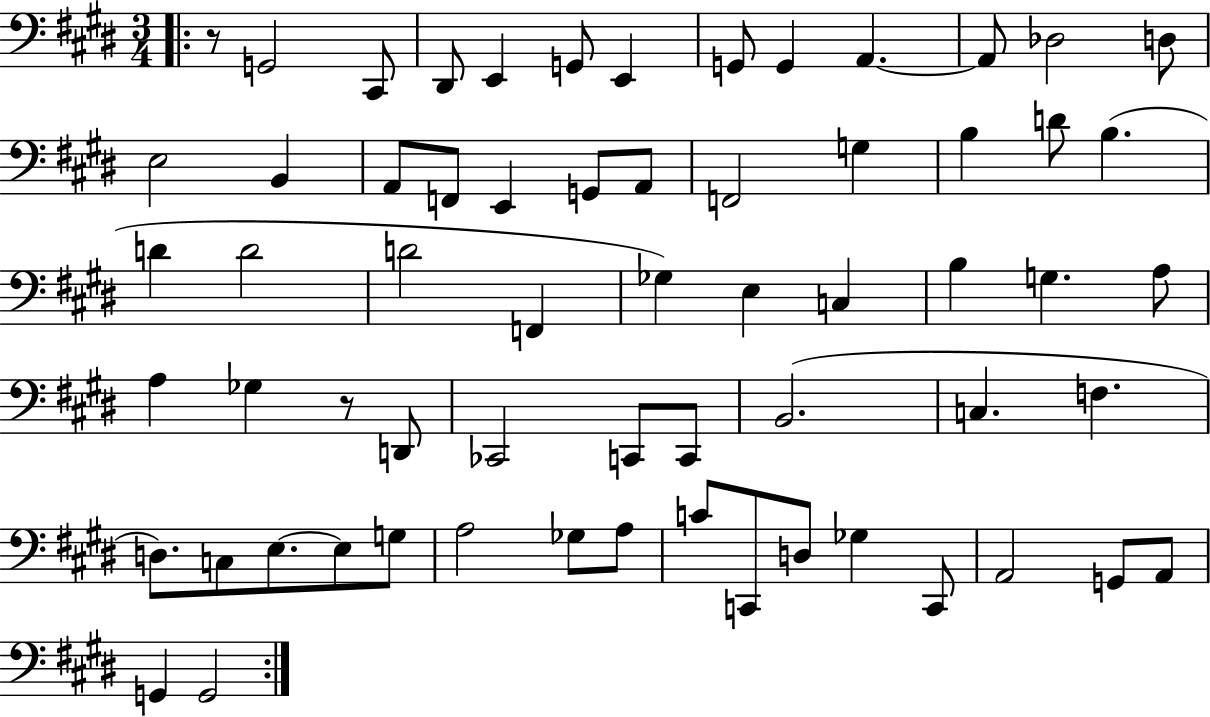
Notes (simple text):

R/e G2/h C#2/e D#2/e E2/q G2/e E2/q G2/e G2/q A2/q. A2/e Db3/h D3/e E3/h B2/q A2/e F2/e E2/q G2/e A2/e F2/h G3/q B3/q D4/e B3/q. D4/q D4/h D4/h F2/q Gb3/q E3/q C3/q B3/q G3/q. A3/e A3/q Gb3/q R/e D2/e Cb2/h C2/e C2/e B2/h. C3/q. F3/q. D3/e. C3/e E3/e. E3/e G3/e A3/h Gb3/e A3/e C4/e C2/e D3/e Gb3/q C2/e A2/h G2/e A2/e G2/q G2/h